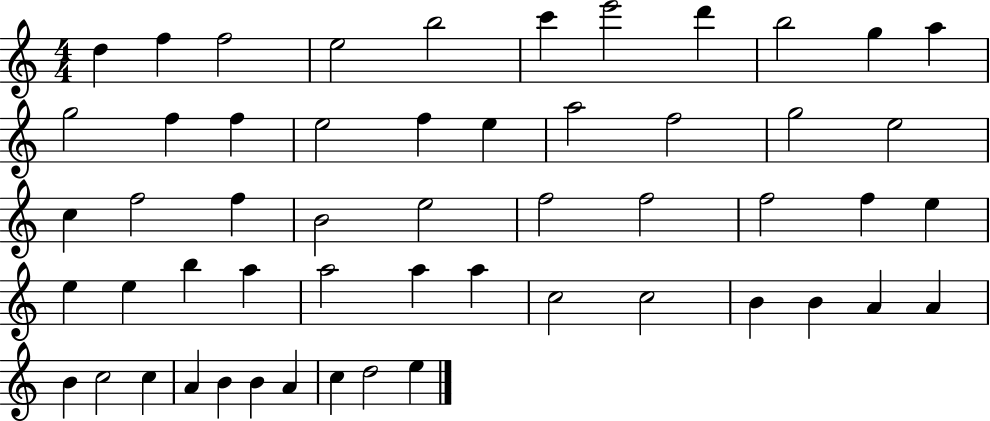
D5/q F5/q F5/h E5/h B5/h C6/q E6/h D6/q B5/h G5/q A5/q G5/h F5/q F5/q E5/h F5/q E5/q A5/h F5/h G5/h E5/h C5/q F5/h F5/q B4/h E5/h F5/h F5/h F5/h F5/q E5/q E5/q E5/q B5/q A5/q A5/h A5/q A5/q C5/h C5/h B4/q B4/q A4/q A4/q B4/q C5/h C5/q A4/q B4/q B4/q A4/q C5/q D5/h E5/q